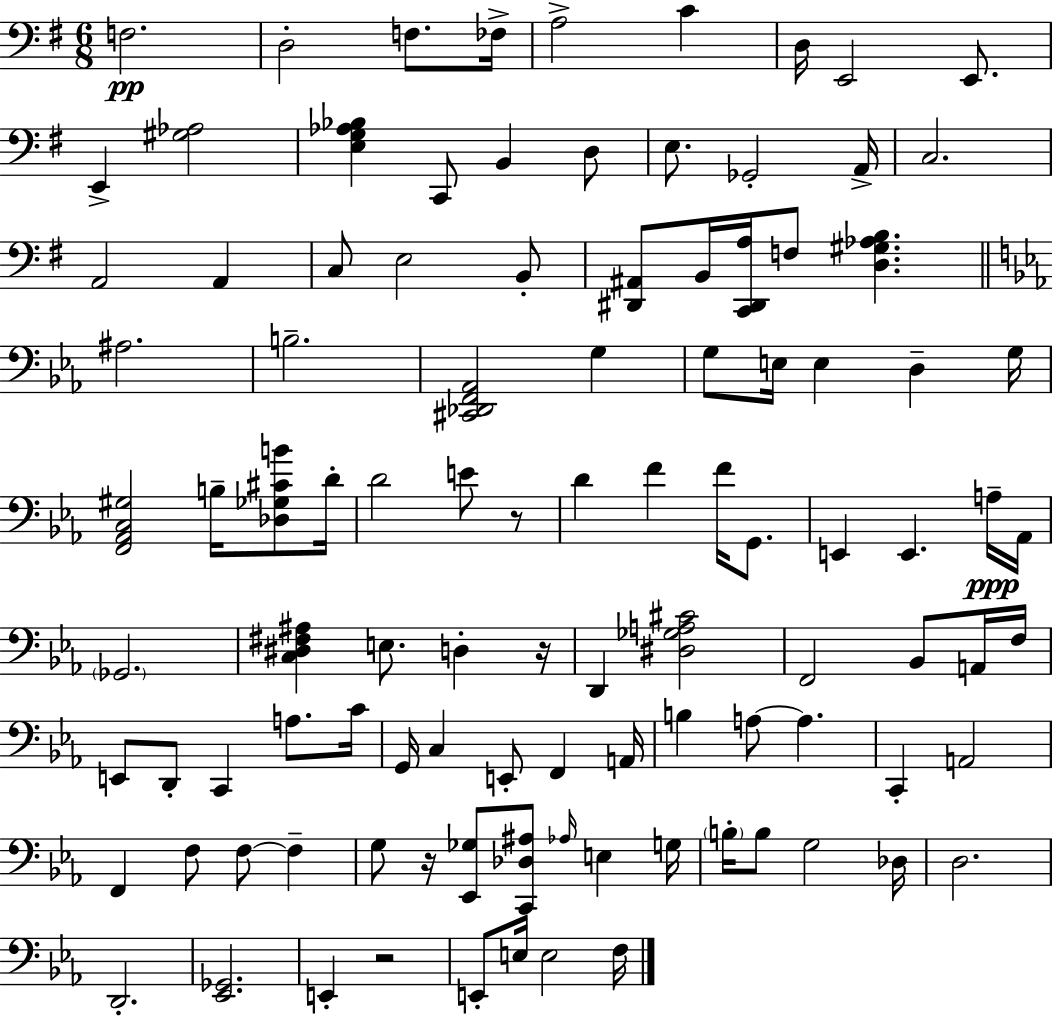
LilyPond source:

{
  \clef bass
  \numericTimeSignature
  \time 6/8
  \key e \minor
  f2.\pp | d2-. f8. fes16-> | a2-> c'4 | d16 e,2 e,8. | \break e,4-> <gis aes>2 | <e g aes bes>4 c,8 b,4 d8 | e8. ges,2-. a,16-> | c2. | \break a,2 a,4 | c8 e2 b,8-. | <dis, ais,>8 b,16 <c, dis, a>16 f8 <d gis aes b>4. | \bar "||" \break \key c \minor ais2. | b2.-- | <cis, des, f, aes,>2 g4 | g8 e16 e4 d4-- g16 | \break <f, aes, c gis>2 b16-- <des ges cis' b'>8 d'16-. | d'2 e'8 r8 | d'4 f'4 f'16 g,8. | e,4 e,4. a16--\ppp aes,16 | \break \parenthesize ges,2. | <c dis fis ais>4 e8. d4-. r16 | d,4 <dis ges a cis'>2 | f,2 bes,8 a,16 f16 | \break e,8 d,8-. c,4 a8. c'16 | g,16 c4 e,8-. f,4 a,16 | b4 a8~ a4. | c,4-. a,2 | \break f,4 f8 f8~ f4-- | g8 r16 <ees, ges>8 <c, des ais>8 \grace { aes16 } e4 g16 | \parenthesize b16-. b8 g2 des16 | d2. | \break d,2.-. | <ees, ges,>2. | e,4-. r2 | e,8-. e16 e2 f16 | \break \bar "|."
}